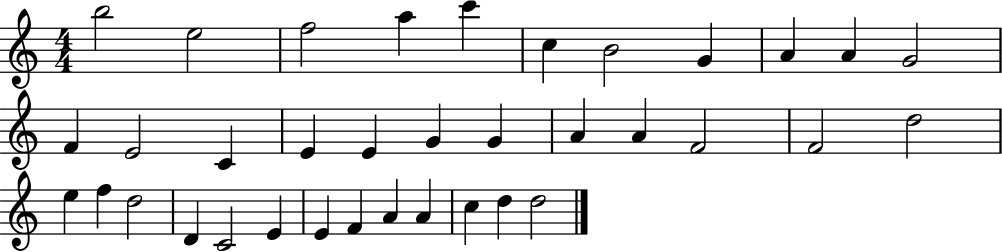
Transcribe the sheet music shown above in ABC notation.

X:1
T:
M:4/4
L:1/8
K:C
b4 e4 | f4 a2 c'2 | c2 B4 G2 | A2 A2 G4 |
F2 E4 C2 | E2 E2 G2 G2 | A2 A2 F4 | F4 d4 |
e2 f2 d4 | D2 C4 E2 | E2 F2 A2 A2 | c2 d2 d4 |]